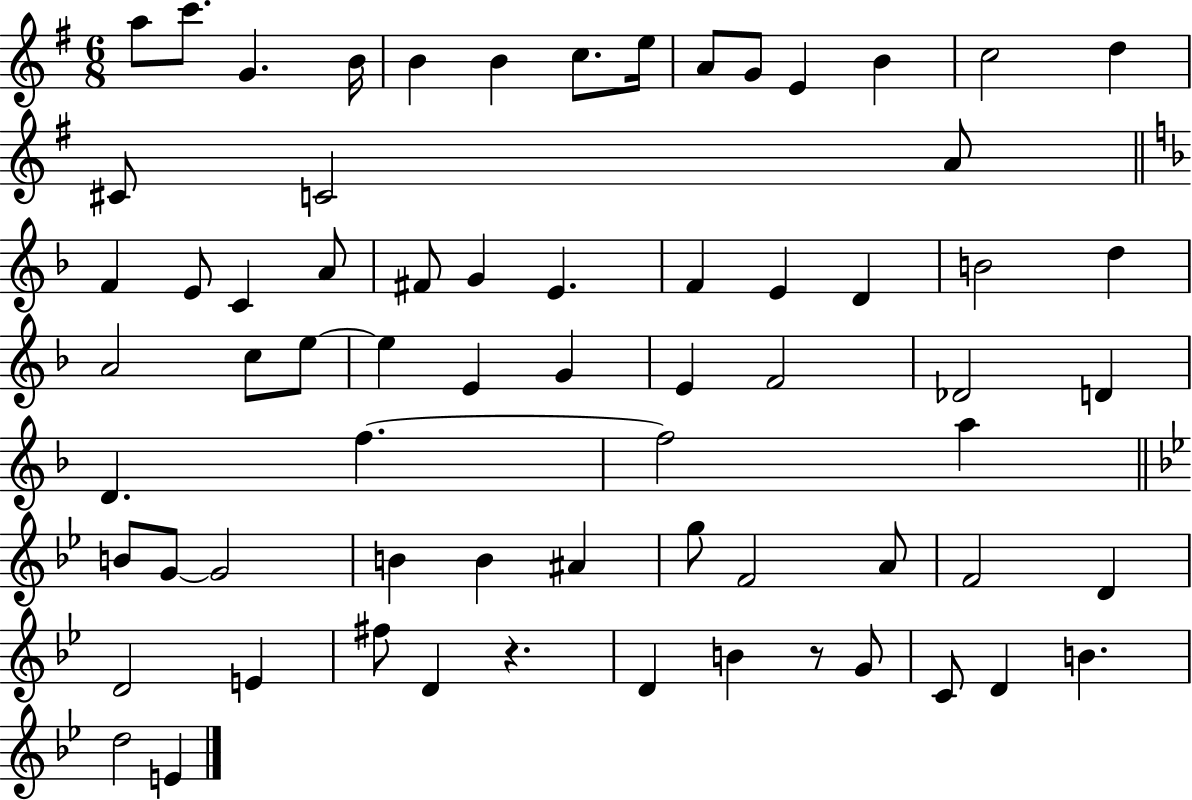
{
  \clef treble
  \numericTimeSignature
  \time 6/8
  \key g \major
  a''8 c'''8. g'4. b'16 | b'4 b'4 c''8. e''16 | a'8 g'8 e'4 b'4 | c''2 d''4 | \break cis'8 c'2 a'8 | \bar "||" \break \key d \minor f'4 e'8 c'4 a'8 | fis'8 g'4 e'4. | f'4 e'4 d'4 | b'2 d''4 | \break a'2 c''8 e''8~ | e''4 e'4 g'4 | e'4 f'2 | des'2 d'4 | \break d'4. f''4.~ | f''2 a''4 | \bar "||" \break \key bes \major b'8 g'8~ g'2 | b'4 b'4 ais'4 | g''8 f'2 a'8 | f'2 d'4 | \break d'2 e'4 | fis''8 d'4 r4. | d'4 b'4 r8 g'8 | c'8 d'4 b'4. | \break d''2 e'4 | \bar "|."
}